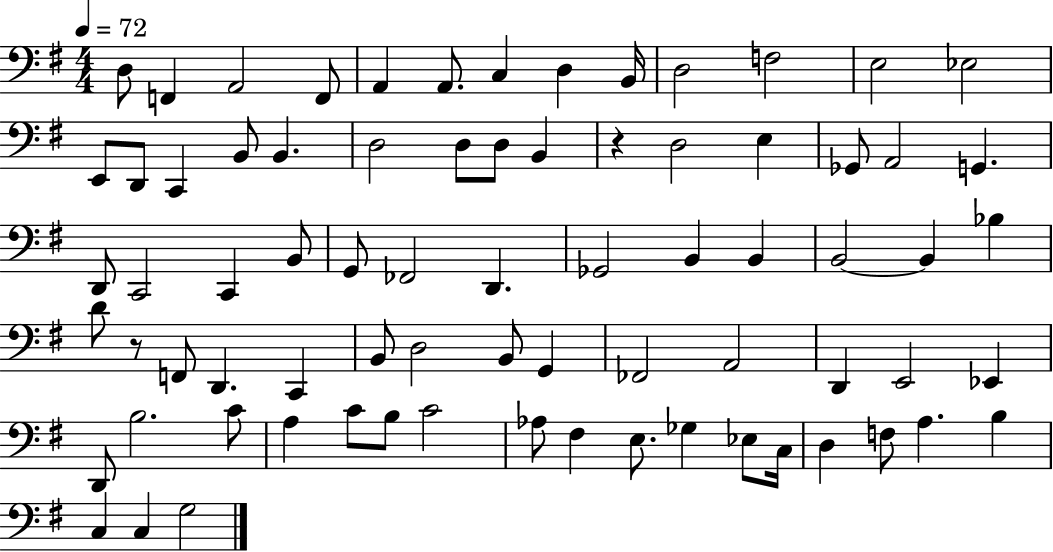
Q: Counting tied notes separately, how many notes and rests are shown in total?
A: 75